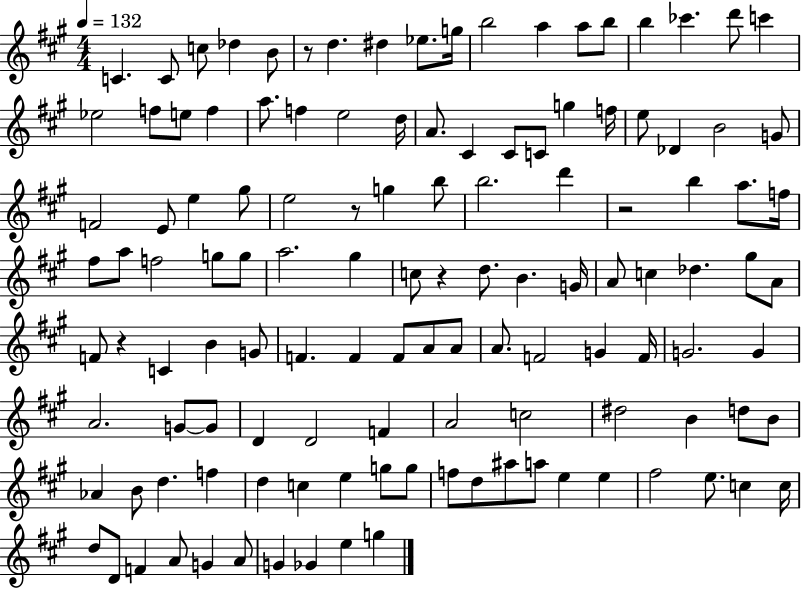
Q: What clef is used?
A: treble